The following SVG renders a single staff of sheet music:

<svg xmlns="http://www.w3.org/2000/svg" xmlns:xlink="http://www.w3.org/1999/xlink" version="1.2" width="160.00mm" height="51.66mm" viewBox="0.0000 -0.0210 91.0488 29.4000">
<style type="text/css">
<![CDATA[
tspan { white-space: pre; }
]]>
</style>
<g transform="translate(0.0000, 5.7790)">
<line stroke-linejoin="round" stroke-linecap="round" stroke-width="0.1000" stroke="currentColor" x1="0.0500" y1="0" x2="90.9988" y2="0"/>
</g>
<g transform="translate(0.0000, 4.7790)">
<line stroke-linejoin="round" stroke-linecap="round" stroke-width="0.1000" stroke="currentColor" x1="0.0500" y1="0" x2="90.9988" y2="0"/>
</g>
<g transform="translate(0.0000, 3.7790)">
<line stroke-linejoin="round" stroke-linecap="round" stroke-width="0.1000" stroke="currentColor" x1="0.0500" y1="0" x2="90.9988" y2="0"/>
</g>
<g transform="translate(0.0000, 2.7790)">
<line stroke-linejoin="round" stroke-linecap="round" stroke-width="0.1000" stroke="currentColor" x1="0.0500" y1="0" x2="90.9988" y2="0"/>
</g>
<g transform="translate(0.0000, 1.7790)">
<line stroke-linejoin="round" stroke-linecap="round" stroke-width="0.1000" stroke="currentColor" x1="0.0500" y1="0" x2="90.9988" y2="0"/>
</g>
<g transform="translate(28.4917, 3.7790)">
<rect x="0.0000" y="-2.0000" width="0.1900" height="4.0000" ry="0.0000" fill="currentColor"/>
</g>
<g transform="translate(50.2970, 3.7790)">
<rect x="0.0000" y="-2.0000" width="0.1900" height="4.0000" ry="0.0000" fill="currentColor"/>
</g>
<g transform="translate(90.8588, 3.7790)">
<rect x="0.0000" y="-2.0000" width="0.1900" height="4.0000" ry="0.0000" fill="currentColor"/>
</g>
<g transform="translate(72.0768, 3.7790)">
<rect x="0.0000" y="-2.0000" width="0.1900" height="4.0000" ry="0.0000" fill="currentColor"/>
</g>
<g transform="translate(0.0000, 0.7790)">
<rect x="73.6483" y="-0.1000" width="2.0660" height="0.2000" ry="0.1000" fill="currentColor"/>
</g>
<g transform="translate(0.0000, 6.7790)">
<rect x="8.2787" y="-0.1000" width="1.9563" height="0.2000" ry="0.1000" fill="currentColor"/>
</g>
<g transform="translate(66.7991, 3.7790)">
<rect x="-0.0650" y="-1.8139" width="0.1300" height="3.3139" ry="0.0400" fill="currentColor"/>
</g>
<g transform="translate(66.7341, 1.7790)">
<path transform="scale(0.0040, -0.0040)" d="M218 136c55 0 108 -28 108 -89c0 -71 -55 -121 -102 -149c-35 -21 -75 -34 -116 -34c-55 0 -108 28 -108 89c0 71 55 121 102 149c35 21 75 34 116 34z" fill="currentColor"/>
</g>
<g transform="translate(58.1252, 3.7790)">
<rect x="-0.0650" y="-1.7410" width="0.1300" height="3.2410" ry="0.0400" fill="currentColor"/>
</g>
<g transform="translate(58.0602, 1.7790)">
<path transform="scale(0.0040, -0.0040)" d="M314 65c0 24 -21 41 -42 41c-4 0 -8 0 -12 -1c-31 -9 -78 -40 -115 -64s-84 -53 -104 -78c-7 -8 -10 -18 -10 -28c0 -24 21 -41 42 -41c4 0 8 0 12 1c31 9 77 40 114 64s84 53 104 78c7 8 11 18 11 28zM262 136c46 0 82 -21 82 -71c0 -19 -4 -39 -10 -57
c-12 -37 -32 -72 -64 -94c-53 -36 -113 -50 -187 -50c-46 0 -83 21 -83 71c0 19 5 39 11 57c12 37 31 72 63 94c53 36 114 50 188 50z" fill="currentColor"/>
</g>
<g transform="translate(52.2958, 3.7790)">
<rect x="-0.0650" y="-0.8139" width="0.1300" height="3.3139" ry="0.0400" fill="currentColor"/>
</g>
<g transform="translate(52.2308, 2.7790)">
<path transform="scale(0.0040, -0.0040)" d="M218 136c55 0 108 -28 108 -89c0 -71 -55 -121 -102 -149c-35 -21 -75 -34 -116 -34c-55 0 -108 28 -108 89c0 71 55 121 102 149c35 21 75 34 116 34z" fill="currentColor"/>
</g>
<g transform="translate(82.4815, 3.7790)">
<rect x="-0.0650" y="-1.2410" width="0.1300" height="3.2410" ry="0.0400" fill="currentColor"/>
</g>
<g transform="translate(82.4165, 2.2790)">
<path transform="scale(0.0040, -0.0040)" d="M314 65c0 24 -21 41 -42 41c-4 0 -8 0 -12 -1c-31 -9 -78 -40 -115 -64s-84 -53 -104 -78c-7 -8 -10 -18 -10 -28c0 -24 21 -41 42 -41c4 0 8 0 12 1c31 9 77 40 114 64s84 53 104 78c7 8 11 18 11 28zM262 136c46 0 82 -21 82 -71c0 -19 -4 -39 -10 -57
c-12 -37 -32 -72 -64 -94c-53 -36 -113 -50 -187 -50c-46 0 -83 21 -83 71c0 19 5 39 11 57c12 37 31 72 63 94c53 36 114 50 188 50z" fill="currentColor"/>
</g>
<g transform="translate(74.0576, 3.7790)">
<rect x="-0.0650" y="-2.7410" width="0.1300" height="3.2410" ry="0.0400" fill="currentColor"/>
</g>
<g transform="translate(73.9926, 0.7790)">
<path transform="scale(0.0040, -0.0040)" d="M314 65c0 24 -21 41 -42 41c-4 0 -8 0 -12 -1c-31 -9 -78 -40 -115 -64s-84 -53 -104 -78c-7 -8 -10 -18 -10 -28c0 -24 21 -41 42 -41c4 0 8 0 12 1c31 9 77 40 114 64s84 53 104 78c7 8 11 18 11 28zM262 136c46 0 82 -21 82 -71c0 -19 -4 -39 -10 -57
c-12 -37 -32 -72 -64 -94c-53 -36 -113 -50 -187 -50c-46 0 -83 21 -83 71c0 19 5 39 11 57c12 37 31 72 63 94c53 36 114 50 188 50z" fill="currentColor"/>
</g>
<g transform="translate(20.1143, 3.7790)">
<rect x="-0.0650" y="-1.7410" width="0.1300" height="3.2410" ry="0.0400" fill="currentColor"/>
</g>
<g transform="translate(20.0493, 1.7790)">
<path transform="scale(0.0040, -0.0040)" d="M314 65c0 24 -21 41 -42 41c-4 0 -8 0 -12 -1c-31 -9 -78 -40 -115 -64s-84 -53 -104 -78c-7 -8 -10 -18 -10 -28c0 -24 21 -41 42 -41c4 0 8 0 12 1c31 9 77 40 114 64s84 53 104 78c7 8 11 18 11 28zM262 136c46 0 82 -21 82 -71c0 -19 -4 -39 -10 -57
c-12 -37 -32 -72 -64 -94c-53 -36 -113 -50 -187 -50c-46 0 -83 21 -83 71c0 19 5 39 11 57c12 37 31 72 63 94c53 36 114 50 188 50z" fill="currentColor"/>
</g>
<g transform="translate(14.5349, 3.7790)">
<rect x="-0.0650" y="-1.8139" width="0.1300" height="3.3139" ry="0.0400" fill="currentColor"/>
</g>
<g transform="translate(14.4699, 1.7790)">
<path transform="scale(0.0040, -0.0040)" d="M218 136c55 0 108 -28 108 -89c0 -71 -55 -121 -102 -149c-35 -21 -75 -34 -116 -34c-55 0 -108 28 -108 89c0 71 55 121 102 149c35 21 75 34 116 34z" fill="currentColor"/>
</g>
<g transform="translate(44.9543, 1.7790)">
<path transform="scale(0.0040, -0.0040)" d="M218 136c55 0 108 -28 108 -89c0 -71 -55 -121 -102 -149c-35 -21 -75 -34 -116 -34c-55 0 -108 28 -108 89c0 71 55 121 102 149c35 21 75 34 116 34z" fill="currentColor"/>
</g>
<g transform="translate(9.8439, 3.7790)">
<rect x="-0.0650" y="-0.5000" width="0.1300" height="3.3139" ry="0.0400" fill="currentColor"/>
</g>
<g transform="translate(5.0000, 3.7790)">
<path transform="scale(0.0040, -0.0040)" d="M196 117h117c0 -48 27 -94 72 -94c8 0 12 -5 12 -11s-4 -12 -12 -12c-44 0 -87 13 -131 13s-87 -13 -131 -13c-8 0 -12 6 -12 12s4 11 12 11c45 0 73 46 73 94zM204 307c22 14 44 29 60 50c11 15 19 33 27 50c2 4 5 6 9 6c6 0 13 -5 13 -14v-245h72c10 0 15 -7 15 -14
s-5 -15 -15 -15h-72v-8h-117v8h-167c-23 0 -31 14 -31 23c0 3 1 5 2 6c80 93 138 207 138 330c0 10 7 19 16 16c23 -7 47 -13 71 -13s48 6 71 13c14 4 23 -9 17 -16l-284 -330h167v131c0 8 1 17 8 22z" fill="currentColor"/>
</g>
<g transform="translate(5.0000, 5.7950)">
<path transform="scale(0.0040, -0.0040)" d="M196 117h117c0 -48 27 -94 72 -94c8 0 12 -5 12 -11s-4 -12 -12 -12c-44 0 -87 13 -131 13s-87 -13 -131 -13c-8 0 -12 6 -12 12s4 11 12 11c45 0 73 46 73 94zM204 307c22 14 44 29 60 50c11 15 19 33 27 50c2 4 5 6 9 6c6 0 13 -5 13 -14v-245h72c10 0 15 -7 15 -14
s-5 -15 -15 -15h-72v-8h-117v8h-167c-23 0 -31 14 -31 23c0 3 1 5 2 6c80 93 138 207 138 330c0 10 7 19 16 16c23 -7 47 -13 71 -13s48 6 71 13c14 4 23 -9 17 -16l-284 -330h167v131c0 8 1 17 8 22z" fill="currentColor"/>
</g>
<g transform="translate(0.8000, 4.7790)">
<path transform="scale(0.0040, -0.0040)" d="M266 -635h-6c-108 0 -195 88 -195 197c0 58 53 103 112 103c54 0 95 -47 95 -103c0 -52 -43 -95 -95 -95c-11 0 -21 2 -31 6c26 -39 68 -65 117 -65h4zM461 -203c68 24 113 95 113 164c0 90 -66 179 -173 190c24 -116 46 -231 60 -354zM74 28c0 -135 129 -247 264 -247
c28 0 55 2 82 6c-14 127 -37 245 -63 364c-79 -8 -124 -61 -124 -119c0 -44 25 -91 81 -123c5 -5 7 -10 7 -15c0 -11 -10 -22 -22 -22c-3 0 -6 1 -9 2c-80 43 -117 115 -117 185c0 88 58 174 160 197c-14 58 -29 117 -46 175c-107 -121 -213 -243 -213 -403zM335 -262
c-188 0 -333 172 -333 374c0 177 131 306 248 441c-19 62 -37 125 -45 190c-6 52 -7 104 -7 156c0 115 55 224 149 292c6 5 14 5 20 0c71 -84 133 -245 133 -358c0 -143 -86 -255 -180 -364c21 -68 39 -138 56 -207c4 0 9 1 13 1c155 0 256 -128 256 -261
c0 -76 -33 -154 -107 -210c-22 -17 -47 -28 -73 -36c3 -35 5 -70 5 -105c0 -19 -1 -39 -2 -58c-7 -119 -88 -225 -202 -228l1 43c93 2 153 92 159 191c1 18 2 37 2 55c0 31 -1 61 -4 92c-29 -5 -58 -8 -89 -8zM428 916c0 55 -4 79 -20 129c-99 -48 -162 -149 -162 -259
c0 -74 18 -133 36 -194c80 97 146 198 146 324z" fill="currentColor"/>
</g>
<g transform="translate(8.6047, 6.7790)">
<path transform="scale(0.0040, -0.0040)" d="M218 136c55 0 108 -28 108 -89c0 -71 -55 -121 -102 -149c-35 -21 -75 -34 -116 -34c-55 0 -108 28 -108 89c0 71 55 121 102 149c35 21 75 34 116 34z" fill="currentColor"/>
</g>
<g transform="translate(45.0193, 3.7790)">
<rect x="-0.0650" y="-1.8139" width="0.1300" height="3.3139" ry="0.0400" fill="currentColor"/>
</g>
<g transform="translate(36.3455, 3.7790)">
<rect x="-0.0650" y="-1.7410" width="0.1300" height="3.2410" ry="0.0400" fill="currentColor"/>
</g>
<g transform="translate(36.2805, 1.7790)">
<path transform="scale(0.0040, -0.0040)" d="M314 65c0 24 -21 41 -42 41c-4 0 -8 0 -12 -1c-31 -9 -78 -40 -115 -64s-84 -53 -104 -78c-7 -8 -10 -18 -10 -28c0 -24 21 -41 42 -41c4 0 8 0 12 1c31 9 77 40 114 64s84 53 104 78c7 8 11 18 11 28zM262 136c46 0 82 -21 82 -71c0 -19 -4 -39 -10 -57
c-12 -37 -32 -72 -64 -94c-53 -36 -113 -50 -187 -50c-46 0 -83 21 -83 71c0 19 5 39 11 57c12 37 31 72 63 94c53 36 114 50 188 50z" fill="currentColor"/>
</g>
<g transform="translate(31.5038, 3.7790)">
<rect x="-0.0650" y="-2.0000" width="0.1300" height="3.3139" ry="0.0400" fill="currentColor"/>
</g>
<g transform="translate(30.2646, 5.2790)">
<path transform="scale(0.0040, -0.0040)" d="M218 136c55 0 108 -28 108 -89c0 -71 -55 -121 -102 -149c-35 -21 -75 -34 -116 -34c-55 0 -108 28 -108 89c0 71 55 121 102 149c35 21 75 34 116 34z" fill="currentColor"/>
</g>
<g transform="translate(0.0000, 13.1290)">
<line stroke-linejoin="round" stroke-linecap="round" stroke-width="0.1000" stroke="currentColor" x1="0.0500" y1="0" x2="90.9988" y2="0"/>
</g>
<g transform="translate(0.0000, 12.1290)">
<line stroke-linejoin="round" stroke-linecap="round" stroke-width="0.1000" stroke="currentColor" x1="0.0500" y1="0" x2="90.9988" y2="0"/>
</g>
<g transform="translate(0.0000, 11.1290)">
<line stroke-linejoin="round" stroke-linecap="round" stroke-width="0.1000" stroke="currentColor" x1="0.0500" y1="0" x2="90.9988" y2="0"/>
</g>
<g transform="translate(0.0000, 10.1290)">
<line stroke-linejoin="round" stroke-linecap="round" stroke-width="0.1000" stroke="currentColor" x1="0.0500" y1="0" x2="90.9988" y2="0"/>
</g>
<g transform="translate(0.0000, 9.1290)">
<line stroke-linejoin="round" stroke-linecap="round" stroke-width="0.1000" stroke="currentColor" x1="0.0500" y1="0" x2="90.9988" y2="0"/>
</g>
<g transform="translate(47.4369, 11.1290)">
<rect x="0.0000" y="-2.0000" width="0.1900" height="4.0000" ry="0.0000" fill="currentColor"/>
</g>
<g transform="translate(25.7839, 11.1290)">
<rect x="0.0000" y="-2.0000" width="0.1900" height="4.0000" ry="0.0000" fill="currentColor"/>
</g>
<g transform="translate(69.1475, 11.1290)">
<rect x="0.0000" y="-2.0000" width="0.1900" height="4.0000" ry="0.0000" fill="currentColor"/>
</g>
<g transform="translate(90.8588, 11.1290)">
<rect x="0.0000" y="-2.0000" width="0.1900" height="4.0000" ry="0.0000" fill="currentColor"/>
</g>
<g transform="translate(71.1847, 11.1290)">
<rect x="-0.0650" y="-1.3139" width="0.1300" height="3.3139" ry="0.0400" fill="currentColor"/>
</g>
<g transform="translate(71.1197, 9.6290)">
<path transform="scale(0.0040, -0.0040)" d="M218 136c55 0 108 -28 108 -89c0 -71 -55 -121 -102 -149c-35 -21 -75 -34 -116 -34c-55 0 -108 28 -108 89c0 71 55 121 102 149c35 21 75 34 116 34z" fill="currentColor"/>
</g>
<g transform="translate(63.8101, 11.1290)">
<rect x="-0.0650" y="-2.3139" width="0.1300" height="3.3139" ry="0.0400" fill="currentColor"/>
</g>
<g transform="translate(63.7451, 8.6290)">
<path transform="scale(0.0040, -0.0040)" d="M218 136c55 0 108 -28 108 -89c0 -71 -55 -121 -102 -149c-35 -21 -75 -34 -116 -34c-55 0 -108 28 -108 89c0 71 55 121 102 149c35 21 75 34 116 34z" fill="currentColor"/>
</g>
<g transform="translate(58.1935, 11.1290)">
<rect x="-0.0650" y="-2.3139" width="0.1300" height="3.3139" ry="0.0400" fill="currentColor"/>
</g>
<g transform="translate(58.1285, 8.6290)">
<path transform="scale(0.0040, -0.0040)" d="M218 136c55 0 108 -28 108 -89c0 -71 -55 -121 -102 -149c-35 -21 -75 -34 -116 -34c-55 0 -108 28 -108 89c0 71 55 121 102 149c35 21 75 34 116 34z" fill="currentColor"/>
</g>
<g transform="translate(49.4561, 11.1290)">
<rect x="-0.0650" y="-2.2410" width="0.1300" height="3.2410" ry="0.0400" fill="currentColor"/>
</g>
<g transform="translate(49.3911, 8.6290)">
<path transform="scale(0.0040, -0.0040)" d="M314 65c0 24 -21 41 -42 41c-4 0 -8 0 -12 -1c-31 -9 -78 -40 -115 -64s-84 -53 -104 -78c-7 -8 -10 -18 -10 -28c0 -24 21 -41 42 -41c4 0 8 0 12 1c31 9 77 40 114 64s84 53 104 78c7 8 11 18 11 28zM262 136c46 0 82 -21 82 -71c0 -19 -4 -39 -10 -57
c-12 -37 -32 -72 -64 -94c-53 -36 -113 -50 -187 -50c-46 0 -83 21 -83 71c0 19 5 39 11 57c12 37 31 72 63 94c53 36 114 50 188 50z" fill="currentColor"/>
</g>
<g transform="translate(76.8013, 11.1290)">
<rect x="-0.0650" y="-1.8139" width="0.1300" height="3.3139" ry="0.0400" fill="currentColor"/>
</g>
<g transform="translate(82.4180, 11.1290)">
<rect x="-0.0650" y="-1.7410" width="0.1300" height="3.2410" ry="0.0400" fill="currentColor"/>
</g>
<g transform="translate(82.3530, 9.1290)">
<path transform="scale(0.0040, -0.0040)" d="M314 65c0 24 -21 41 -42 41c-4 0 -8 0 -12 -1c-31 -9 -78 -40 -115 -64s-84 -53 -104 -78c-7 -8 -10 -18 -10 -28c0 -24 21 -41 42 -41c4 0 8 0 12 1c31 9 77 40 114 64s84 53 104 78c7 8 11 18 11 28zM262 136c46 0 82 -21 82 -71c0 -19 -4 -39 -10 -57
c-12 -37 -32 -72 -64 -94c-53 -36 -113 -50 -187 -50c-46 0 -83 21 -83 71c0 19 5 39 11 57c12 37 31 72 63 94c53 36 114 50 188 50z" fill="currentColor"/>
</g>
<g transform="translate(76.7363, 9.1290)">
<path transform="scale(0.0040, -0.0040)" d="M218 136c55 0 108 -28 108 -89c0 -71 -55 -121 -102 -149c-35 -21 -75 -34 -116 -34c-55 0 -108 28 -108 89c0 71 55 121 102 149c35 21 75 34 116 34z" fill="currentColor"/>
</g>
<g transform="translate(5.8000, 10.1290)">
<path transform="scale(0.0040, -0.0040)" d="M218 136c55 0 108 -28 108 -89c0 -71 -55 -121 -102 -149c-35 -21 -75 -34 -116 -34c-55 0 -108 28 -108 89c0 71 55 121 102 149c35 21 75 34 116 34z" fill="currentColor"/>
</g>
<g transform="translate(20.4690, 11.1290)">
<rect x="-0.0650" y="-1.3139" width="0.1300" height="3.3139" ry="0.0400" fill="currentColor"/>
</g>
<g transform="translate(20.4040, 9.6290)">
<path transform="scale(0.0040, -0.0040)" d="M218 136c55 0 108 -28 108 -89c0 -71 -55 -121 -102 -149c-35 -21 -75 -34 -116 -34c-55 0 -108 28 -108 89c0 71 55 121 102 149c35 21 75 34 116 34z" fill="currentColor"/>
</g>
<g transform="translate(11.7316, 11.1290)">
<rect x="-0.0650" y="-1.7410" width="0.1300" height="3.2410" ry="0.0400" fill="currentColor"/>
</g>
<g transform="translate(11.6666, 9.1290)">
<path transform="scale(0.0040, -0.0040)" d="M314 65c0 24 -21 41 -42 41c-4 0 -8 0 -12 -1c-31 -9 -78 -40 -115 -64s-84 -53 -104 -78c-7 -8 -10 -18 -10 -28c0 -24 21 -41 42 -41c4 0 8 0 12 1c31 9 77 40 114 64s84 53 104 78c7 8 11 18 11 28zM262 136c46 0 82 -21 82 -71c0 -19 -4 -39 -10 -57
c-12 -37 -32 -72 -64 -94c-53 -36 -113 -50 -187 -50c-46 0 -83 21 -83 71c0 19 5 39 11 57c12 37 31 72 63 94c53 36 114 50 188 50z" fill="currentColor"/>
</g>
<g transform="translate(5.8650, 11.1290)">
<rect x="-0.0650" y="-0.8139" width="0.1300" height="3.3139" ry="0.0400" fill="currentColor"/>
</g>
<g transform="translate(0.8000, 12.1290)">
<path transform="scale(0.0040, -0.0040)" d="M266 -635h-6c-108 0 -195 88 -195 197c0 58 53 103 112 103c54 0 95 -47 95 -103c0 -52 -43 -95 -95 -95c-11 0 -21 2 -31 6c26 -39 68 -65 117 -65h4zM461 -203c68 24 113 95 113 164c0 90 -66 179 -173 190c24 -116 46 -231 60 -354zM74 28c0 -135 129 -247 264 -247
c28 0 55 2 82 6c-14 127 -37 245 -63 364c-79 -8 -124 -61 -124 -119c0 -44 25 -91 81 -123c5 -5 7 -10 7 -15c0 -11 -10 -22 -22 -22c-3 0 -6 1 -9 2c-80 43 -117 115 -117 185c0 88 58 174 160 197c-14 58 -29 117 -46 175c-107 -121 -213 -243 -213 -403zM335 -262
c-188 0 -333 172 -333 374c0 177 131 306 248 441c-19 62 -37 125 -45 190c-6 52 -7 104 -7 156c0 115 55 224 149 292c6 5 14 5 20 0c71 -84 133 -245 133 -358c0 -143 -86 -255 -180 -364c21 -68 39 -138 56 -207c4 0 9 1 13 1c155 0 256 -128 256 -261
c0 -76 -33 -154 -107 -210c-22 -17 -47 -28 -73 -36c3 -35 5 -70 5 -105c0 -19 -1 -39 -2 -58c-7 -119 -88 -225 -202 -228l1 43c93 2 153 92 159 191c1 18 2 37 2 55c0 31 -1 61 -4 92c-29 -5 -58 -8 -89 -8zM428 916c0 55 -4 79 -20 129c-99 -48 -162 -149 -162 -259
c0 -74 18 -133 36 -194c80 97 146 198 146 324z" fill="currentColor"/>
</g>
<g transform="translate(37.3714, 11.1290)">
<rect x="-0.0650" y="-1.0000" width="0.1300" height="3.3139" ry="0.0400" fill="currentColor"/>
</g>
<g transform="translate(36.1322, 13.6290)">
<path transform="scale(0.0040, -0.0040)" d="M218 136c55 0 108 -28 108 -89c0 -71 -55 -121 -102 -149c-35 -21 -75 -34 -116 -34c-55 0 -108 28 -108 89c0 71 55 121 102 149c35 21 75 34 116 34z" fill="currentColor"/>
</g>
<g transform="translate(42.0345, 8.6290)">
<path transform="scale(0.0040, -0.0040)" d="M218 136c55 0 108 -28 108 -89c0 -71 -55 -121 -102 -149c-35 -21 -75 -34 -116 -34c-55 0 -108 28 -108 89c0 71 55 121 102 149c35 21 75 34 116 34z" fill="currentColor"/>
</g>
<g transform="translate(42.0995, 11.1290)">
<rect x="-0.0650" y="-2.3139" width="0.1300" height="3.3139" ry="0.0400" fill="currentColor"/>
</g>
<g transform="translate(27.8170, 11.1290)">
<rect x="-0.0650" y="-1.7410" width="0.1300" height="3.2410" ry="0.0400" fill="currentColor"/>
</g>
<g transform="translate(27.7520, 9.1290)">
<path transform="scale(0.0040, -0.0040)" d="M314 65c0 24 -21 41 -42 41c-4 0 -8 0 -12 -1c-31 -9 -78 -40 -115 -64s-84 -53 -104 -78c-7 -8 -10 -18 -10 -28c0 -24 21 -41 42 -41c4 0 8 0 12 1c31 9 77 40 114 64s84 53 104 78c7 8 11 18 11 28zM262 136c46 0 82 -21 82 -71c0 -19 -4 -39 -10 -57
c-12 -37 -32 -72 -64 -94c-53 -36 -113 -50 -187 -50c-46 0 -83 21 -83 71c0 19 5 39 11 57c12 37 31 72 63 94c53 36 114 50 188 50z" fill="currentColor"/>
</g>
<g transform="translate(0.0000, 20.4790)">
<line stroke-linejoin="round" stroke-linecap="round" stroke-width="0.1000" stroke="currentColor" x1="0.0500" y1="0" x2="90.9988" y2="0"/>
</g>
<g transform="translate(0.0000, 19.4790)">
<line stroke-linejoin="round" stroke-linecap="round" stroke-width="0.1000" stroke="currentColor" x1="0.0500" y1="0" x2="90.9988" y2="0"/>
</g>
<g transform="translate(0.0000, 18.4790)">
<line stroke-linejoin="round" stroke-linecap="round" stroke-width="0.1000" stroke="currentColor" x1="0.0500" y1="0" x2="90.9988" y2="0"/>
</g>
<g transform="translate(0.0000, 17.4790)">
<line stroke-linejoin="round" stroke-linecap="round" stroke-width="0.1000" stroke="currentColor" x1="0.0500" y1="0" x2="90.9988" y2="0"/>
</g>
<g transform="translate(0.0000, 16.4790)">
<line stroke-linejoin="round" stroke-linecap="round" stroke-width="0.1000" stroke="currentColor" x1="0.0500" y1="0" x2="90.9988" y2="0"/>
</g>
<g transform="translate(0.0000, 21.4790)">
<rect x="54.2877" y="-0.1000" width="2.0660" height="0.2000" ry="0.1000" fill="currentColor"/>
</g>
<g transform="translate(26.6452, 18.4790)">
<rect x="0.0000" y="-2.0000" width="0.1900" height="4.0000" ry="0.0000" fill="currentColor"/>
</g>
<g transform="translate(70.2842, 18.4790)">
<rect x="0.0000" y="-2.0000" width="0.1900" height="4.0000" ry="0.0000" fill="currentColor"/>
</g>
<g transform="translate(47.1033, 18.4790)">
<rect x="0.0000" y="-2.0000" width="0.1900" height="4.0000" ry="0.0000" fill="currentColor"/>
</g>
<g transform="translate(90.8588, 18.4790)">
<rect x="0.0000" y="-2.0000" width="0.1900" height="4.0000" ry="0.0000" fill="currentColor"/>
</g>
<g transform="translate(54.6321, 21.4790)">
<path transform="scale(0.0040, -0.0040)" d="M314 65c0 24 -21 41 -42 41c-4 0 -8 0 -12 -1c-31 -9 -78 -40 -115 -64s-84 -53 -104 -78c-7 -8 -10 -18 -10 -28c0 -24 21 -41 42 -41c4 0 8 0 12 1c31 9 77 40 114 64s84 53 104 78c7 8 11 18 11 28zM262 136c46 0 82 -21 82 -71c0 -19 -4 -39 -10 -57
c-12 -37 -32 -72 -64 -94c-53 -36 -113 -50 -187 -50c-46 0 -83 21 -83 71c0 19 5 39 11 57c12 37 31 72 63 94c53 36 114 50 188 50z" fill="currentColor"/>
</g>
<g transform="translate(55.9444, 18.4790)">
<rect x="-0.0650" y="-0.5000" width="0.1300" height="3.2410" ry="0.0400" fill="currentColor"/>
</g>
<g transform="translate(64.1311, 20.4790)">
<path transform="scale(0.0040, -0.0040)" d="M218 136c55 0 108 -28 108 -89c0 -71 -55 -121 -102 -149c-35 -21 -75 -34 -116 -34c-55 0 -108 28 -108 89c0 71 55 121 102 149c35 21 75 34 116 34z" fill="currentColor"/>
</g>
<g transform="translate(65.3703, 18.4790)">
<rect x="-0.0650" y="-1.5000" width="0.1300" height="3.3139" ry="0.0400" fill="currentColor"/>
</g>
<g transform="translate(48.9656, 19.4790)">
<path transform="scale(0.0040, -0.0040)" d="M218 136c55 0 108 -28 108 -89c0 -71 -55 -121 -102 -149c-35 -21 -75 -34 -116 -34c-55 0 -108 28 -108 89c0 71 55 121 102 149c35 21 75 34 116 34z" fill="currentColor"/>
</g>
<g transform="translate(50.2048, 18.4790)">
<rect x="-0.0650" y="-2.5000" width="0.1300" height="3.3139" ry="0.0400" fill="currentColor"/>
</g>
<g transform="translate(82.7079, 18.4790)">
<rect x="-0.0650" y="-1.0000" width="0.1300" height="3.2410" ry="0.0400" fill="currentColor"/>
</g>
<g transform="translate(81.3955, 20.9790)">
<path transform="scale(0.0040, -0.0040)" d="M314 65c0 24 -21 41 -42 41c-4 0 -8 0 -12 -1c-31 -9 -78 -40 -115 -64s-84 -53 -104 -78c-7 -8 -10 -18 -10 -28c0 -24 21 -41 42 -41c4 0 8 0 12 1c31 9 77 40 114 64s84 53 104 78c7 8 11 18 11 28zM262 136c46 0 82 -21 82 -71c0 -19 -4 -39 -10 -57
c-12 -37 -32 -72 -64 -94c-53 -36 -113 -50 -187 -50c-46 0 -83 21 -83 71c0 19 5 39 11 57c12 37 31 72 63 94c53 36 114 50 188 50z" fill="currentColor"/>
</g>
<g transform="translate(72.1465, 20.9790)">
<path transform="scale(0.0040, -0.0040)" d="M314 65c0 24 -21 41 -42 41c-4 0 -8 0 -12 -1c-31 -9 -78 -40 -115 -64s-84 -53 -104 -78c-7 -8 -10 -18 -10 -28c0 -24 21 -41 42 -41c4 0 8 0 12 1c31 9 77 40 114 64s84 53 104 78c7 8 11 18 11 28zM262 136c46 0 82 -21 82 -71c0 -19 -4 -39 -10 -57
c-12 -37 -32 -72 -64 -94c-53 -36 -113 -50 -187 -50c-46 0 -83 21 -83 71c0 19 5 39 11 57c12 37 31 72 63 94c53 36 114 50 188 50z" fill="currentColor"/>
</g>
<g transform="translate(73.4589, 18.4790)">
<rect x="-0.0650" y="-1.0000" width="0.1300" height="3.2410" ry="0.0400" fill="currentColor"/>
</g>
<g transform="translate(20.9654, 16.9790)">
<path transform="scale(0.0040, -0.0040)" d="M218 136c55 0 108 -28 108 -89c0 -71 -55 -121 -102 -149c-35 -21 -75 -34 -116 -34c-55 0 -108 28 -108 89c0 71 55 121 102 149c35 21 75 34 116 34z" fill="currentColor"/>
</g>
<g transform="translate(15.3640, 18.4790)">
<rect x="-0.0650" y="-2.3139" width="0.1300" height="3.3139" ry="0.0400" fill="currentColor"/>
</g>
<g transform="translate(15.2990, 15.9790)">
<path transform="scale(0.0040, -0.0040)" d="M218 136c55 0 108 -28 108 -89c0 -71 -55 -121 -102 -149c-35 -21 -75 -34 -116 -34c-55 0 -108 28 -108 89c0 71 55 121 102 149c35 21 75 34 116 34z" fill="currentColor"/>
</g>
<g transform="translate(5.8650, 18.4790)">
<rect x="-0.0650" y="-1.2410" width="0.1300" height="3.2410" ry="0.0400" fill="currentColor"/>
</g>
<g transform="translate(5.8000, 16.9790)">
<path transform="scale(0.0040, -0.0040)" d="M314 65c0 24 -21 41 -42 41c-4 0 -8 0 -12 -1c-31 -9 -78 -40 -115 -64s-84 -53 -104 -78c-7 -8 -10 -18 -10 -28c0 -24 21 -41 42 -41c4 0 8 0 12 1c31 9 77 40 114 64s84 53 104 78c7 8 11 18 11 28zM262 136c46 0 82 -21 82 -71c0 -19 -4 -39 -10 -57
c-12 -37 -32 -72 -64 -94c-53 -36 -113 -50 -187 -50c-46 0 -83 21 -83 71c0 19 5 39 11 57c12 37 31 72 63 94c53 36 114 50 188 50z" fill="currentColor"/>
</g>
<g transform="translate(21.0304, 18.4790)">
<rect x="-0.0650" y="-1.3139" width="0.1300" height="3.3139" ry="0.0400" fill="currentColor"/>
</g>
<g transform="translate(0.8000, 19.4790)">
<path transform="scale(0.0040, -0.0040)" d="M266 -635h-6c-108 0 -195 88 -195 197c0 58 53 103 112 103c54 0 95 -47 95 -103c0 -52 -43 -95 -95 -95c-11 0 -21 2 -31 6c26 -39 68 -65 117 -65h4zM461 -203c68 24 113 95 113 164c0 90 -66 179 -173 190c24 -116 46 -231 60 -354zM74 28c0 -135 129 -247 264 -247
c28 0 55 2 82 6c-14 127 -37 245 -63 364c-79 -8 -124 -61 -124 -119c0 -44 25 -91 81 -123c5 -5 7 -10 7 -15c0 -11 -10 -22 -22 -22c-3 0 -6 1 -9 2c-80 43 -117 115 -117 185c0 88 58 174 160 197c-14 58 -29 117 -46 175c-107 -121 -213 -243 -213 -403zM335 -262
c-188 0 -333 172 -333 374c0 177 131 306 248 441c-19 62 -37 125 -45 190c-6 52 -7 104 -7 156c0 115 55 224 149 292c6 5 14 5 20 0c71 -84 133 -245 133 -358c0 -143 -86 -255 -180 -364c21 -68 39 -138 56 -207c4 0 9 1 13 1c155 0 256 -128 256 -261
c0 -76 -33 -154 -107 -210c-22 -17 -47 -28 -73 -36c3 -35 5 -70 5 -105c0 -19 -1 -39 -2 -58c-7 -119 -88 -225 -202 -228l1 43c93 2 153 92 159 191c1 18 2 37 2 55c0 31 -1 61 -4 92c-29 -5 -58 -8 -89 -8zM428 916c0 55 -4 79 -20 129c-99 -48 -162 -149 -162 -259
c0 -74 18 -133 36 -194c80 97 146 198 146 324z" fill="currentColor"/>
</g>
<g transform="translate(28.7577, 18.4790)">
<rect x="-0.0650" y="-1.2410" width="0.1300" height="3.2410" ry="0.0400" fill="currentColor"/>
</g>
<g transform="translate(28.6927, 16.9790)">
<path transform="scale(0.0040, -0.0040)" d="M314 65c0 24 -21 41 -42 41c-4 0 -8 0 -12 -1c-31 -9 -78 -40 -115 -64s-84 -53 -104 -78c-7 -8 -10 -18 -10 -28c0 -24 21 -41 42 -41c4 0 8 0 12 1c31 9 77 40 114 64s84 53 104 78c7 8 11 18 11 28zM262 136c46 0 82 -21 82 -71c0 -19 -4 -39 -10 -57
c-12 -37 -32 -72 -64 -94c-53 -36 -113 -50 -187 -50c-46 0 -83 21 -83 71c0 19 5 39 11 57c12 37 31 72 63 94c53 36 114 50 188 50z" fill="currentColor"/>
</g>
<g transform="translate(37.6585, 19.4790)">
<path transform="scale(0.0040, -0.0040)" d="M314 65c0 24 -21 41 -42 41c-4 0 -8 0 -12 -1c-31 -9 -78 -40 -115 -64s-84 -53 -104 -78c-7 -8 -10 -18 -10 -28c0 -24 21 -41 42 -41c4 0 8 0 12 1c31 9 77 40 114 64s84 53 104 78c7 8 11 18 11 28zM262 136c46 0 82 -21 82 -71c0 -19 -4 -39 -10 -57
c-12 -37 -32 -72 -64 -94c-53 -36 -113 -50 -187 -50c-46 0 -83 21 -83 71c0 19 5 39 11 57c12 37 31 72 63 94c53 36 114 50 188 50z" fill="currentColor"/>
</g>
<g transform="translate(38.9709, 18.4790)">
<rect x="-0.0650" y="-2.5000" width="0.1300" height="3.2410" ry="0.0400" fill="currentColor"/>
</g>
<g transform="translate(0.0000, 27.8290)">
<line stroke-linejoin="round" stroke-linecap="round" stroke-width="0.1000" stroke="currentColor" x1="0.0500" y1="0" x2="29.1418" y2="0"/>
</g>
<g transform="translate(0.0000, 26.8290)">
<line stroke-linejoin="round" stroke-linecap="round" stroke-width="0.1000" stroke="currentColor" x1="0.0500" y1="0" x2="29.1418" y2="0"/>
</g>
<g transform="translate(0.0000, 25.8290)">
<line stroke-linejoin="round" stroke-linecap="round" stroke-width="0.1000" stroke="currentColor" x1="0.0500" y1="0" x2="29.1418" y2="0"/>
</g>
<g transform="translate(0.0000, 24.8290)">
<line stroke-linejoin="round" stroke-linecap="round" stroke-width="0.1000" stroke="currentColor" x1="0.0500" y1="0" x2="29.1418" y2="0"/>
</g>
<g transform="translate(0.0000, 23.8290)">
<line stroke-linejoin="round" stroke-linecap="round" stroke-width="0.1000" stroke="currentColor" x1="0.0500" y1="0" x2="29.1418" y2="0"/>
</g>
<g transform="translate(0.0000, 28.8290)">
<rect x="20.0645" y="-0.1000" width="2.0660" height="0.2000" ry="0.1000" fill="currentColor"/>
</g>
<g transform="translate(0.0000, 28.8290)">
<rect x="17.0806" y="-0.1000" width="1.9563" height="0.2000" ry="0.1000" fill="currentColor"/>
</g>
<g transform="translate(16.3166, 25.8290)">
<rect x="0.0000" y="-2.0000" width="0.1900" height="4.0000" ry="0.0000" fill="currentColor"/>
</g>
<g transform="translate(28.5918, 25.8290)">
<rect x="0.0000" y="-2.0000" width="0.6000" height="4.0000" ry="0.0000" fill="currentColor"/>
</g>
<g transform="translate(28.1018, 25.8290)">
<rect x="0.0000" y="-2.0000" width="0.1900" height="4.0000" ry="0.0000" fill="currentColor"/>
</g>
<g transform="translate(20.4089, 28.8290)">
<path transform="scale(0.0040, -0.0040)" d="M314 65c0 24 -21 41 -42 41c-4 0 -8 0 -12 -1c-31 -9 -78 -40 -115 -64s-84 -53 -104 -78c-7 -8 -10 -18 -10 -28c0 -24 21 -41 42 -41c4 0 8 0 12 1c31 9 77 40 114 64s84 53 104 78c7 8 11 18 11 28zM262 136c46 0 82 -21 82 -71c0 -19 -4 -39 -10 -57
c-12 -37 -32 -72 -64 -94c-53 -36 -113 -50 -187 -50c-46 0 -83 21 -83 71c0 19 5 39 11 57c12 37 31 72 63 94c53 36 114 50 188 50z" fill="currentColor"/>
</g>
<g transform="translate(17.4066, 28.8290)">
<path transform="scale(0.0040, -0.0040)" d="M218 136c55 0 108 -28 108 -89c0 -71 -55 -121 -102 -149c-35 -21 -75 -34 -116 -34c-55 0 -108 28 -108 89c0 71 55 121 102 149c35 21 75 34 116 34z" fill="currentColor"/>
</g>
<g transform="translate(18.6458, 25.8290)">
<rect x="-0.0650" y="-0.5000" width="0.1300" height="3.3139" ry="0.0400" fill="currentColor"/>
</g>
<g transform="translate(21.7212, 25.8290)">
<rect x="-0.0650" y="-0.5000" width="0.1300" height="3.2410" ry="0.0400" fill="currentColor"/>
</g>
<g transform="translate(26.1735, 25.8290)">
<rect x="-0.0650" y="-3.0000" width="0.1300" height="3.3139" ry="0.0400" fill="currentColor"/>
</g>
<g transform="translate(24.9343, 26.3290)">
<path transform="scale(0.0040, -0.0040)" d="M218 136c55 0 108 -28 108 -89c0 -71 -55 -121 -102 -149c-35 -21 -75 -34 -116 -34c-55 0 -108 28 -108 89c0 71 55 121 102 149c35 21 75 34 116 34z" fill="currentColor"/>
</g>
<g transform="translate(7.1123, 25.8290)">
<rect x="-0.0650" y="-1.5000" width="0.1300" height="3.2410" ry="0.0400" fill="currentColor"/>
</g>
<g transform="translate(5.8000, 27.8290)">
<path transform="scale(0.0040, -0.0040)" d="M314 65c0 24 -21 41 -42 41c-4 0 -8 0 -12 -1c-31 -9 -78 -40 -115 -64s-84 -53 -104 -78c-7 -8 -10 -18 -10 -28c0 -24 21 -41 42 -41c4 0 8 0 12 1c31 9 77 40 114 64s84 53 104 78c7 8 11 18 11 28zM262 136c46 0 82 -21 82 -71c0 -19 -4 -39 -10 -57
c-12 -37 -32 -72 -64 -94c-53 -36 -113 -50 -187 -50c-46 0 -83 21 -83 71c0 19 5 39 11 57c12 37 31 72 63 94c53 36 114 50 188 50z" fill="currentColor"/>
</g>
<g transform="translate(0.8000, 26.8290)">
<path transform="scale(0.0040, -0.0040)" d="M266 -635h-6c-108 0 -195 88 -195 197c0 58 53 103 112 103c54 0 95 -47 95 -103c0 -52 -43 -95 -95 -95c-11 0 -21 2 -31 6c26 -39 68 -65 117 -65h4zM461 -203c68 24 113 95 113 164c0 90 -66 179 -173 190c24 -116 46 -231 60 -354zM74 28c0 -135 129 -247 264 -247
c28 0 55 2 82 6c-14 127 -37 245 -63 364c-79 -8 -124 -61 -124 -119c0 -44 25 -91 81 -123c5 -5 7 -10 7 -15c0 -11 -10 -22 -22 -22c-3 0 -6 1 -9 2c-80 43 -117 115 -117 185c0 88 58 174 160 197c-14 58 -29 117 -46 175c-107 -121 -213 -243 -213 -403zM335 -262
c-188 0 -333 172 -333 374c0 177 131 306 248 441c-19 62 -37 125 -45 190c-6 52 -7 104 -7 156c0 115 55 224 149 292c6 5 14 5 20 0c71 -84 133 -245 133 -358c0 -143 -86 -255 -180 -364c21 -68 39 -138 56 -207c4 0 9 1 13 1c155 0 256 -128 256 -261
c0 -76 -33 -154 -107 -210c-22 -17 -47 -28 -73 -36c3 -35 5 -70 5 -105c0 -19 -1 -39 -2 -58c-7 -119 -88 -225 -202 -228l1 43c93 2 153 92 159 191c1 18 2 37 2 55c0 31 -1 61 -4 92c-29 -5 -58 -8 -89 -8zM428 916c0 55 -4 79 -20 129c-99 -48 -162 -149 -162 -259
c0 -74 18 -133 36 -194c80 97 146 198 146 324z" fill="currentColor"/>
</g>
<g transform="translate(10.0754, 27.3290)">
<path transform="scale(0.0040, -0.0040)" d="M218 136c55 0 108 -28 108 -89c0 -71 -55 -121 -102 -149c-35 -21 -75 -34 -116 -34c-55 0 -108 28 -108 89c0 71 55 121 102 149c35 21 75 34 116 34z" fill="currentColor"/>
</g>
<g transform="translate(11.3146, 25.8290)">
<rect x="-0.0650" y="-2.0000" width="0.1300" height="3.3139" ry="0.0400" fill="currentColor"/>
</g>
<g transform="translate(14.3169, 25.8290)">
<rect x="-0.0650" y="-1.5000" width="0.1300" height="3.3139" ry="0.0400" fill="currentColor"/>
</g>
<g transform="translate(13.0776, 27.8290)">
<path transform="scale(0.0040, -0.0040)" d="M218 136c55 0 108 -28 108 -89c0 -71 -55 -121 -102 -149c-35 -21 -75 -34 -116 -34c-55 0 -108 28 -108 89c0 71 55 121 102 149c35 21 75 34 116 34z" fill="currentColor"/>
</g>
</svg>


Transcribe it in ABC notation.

X:1
T:
M:4/4
L:1/8
K:C
C2 f2 f4 | F2 f4 f2 | d2 f4 f2 | a4 e4 |
d2 f4 e2 | f4 D2 g2 | g4 g2 g2 | e2 f2 f4 |
e4 g2 e2 | e4 G4 | G2 C4 E2 | D4 D4 |
E4 F2 E2 | C2 C4 A2 |]